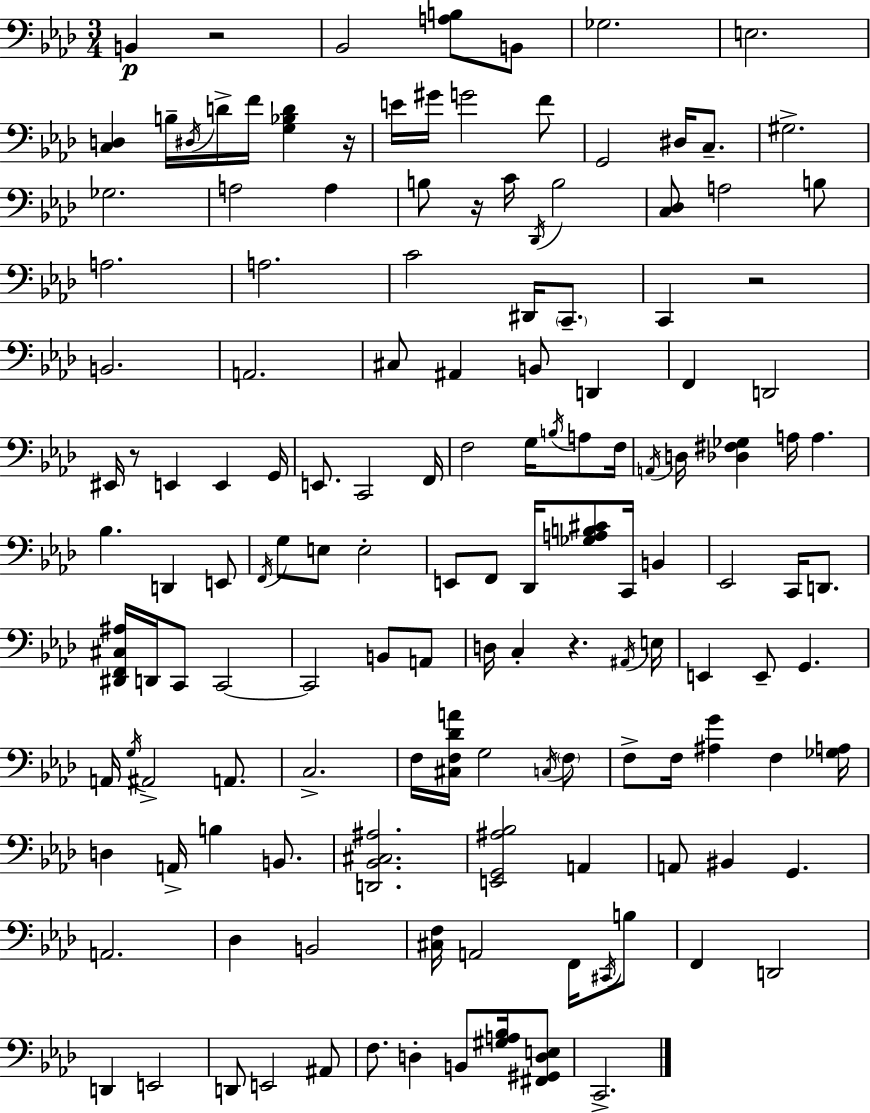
B2/q R/h Bb2/h [A3,B3]/e B2/e Gb3/h. E3/h. [C3,D3]/q B3/s {D#3/s} D4/s F4/s [G3,Bb3,D4]/q R/s E4/s G#4/s G4/h F4/e G2/h D#3/s C3/e. G#3/h. Gb3/h. A3/h A3/q B3/e R/s C4/s {Db2/s} B3/h [C3,Db3]/e A3/h B3/e A3/h. A3/h. C4/h D#2/s C2/e. C2/q R/h B2/h. A2/h. C#3/e A#2/q B2/e D2/q F2/q D2/h E#2/s R/e E2/q E2/q G2/s E2/e. C2/h F2/s F3/h G3/s {B3/s} A3/e F3/s {A2/s} D3/s [Db3,F#3,Gb3]/q A3/s A3/q. Bb3/q. D2/q E2/e {F2/s} G3/e E3/e E3/h E2/e F2/e Db2/s [Gb3,A3,B3,C#4]/e C2/s B2/q Eb2/h C2/s D2/e. [D#2,F2,C#3,A#3]/s D2/s C2/e C2/h C2/h B2/e A2/e D3/s C3/q R/q. {A#2/s} E3/s E2/q E2/e G2/q. A2/s {G3/s} A#2/h A2/e. C3/h. F3/s [C#3,F3,Db4,A4]/s G3/h {C3/s} F3/e F3/e F3/s [A#3,G4]/q F3/q [Gb3,A3]/s D3/q A2/s B3/q B2/e. [D2,Bb2,C#3,A#3]/h. [E2,G2,A#3,Bb3]/h A2/q A2/e B#2/q G2/q. A2/h. Db3/q B2/h [C#3,F3]/s A2/h F2/s {C#2/s} B3/e F2/q D2/h D2/q E2/h D2/e E2/h A#2/e F3/e. D3/q B2/e [G#3,A3,Bb3]/s [F#2,G#2,D3,E3]/e C2/h.